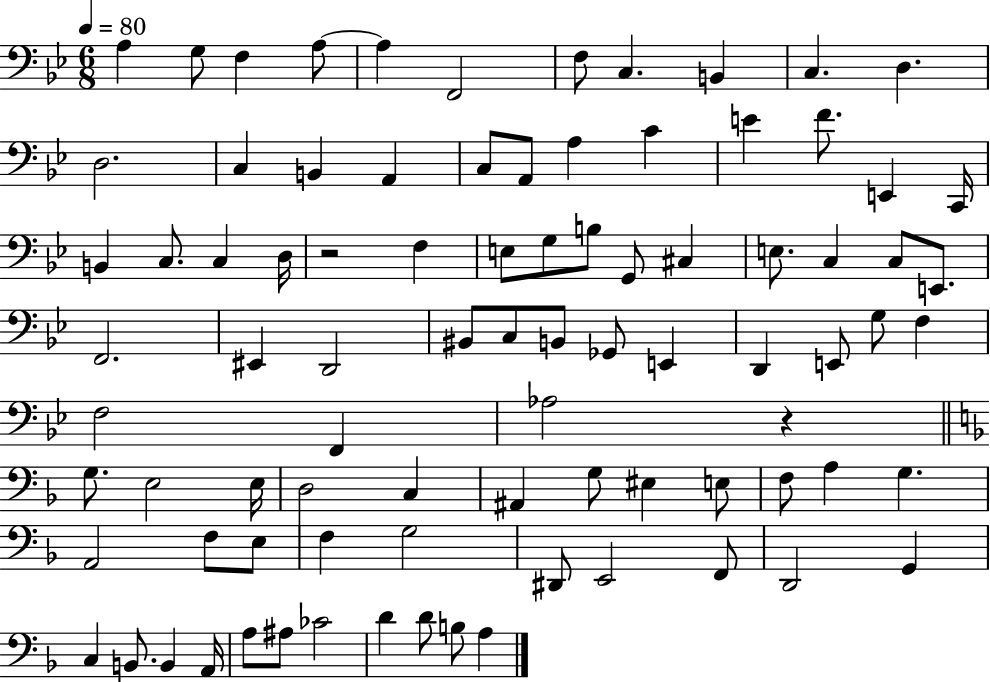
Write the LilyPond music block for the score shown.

{
  \clef bass
  \numericTimeSignature
  \time 6/8
  \key bes \major
  \tempo 4 = 80
  a4 g8 f4 a8~ | a4 f,2 | f8 c4. b,4 | c4. d4. | \break d2. | c4 b,4 a,4 | c8 a,8 a4 c'4 | e'4 f'8. e,4 c,16 | \break b,4 c8. c4 d16 | r2 f4 | e8 g8 b8 g,8 cis4 | e8. c4 c8 e,8. | \break f,2. | eis,4 d,2 | bis,8 c8 b,8 ges,8 e,4 | d,4 e,8 g8 f4 | \break f2 f,4 | aes2 r4 | \bar "||" \break \key f \major g8. e2 e16 | d2 c4 | ais,4 g8 eis4 e8 | f8 a4 g4. | \break a,2 f8 e8 | f4 g2 | dis,8 e,2 f,8 | d,2 g,4 | \break c4 b,8. b,4 a,16 | a8 ais8 ces'2 | d'4 d'8 b8 a4 | \bar "|."
}